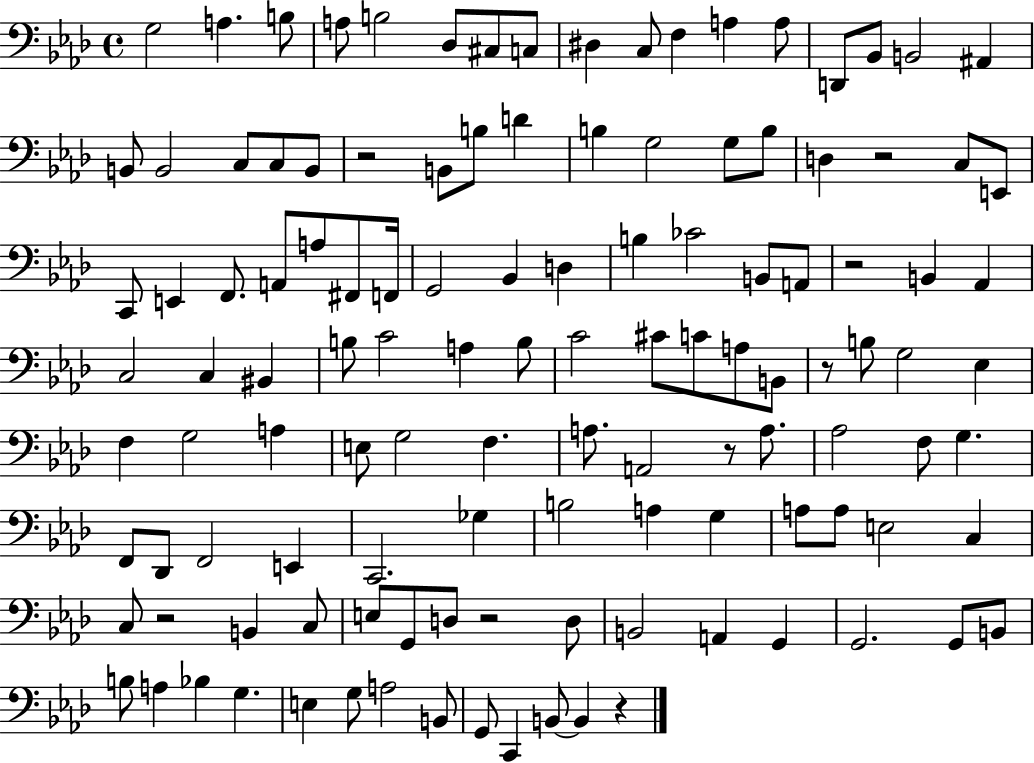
{
  \clef bass
  \time 4/4
  \defaultTimeSignature
  \key aes \major
  g2 a4. b8 | a8 b2 des8 cis8 c8 | dis4 c8 f4 a4 a8 | d,8 bes,8 b,2 ais,4 | \break b,8 b,2 c8 c8 b,8 | r2 b,8 b8 d'4 | b4 g2 g8 b8 | d4 r2 c8 e,8 | \break c,8 e,4 f,8. a,8 a8 fis,8 f,16 | g,2 bes,4 d4 | b4 ces'2 b,8 a,8 | r2 b,4 aes,4 | \break c2 c4 bis,4 | b8 c'2 a4 b8 | c'2 cis'8 c'8 a8 b,8 | r8 b8 g2 ees4 | \break f4 g2 a4 | e8 g2 f4. | a8. a,2 r8 a8. | aes2 f8 g4. | \break f,8 des,8 f,2 e,4 | c,2. ges4 | b2 a4 g4 | a8 a8 e2 c4 | \break c8 r2 b,4 c8 | e8 g,8 d8 r2 d8 | b,2 a,4 g,4 | g,2. g,8 b,8 | \break b8 a4 bes4 g4. | e4 g8 a2 b,8 | g,8 c,4 b,8~ b,4 r4 | \bar "|."
}